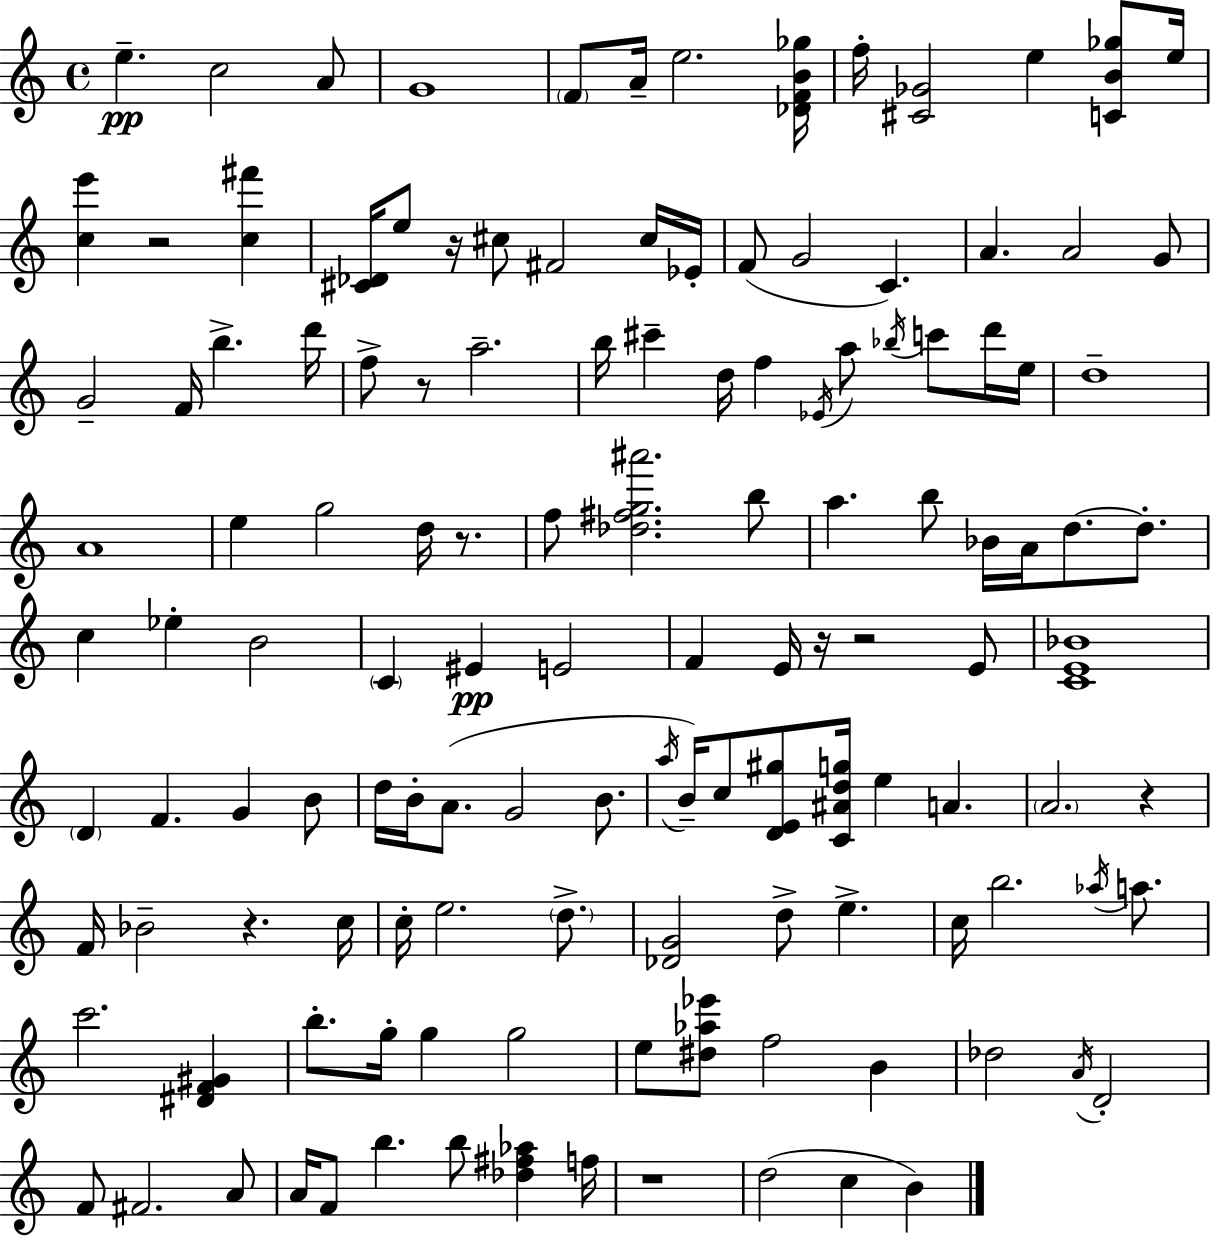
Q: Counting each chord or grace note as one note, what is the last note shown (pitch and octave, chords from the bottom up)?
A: B4